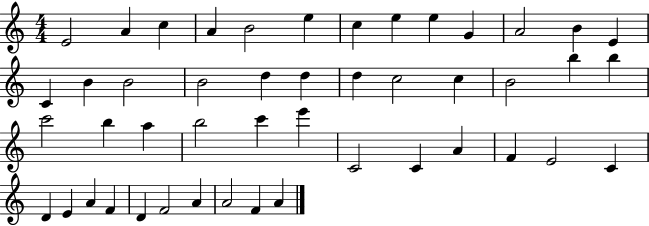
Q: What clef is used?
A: treble